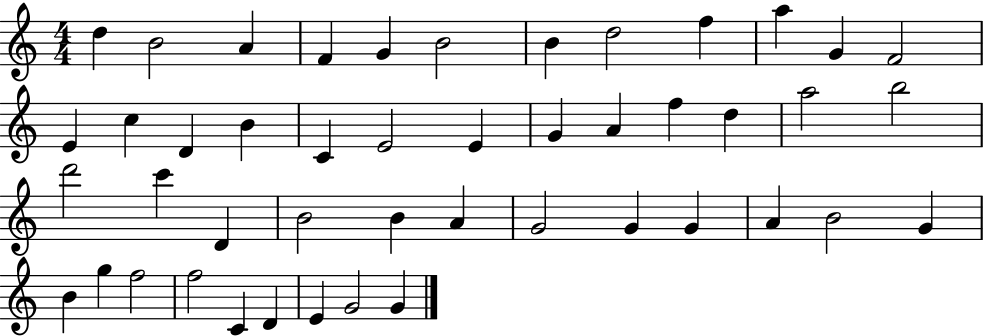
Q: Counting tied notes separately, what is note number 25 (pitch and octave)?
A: B5